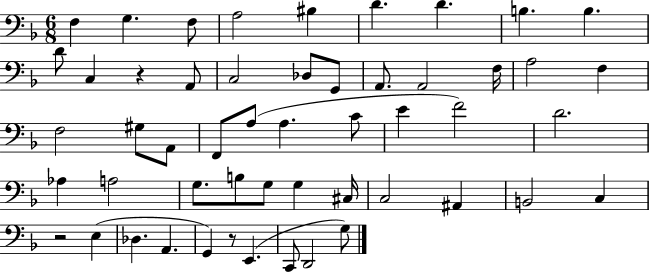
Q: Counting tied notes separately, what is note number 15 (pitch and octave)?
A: G2